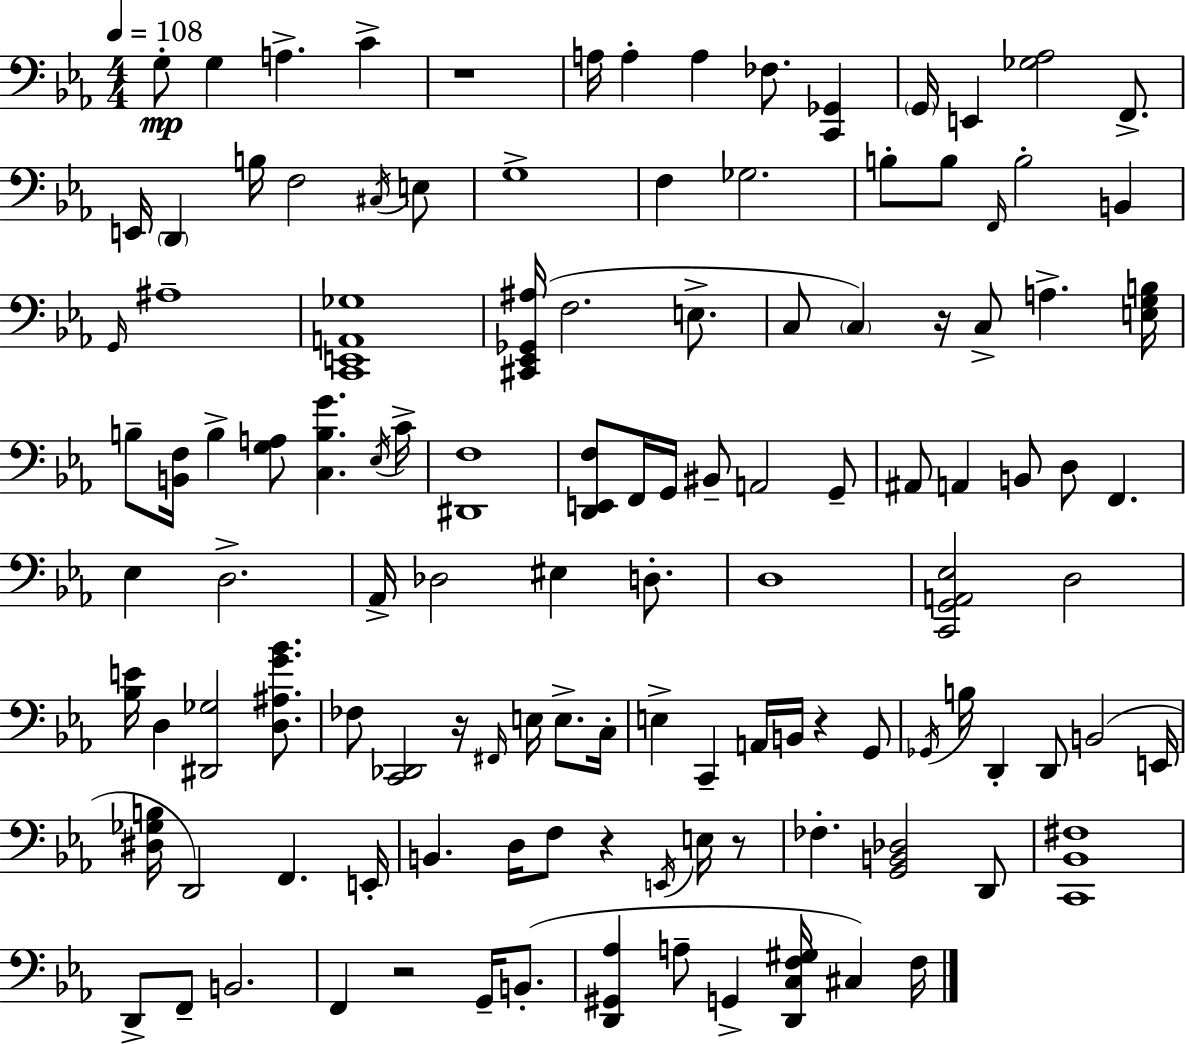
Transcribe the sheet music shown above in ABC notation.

X:1
T:
M:4/4
L:1/8
Q:1/4=108
K:Cm clef=bass
!mp!.G, G,2 !accent!=A,3 !accent!C2 | z8 | =A,/2 .=A,2 =A,2 _F,3/2 [C,,_G,,]2 | G,,/2 =E,,2 [_G,A,]4 !accent!F,,3/2 |
=E,,/2 D,,2 =B,/2 F,4 {/^C,/2} =E, | !accent!G,8 | F,2 _G,6 | .=B, =B, {F,,/2} .=B,4 =B,,2 |
{G,,/2} !tenuto!^A,8 | [C,,=E,,=A,,_G,]8 | ([^C,,E,,_G,,^A,]/2 F,6 !accent!=E,3/2 | C, C,2) z/2 !accent!C, !accent!=A,3 [=E,G,=B,]/2 |
!tenuto!=B, [=B,,F,]/2 !accent!=B,2 [G,=A,] [C,=B,G]3 {/E,/2} !accent!C/2 | [^D,,F,]8 | [D,,=E,,F,] F,,/2 G,,/2 !tenuto!^B,, =A,,4 !tenuto!G,, | ^A,, =A,,2 =B,, D, F,,3 |
E,2 !accent!D,6 | !accent!A,,/2 _D,4 ^E,2 .=D,3/2 | D,8 | [C,,G,,=A,,E,]4 D,4 |
[B,=E]/2 D,2 [^D,,_G,]4 [=D,^A,=GB]3/2 | _F, [C,,_D,,]4 z/2 {^F,,/2} =E,/2 !accent!=E,3/2 .C,/2 | !accent!=E,2 !tenuto!C,,2 =A,,/2 =B,,/2 z2 G,, | {/_G,,/2} =B,/2 .D,,2 D,, (=B,,4 =E,,/2 |
[^D,_G,=B,]/2 =D,,4) F,,3 .=E,,/2 | =B,,3 D,/2 F, z2 {/=E,,/2} =E,/2 z | ._F,3 [G,,=B,,_D,]4 =D,, | [C,,B,,^F,]8 |
!accent!D,, !tenuto!F,, =B,,6 | F,,2 z4 !tenuto!G,,/2 (.=B,,3/2 | [D,,^G,,A,]2 !tenuto!=A, !accent!=G,,2 [D,,C,F,^G,]/2 ^C,2) F,/2 |]